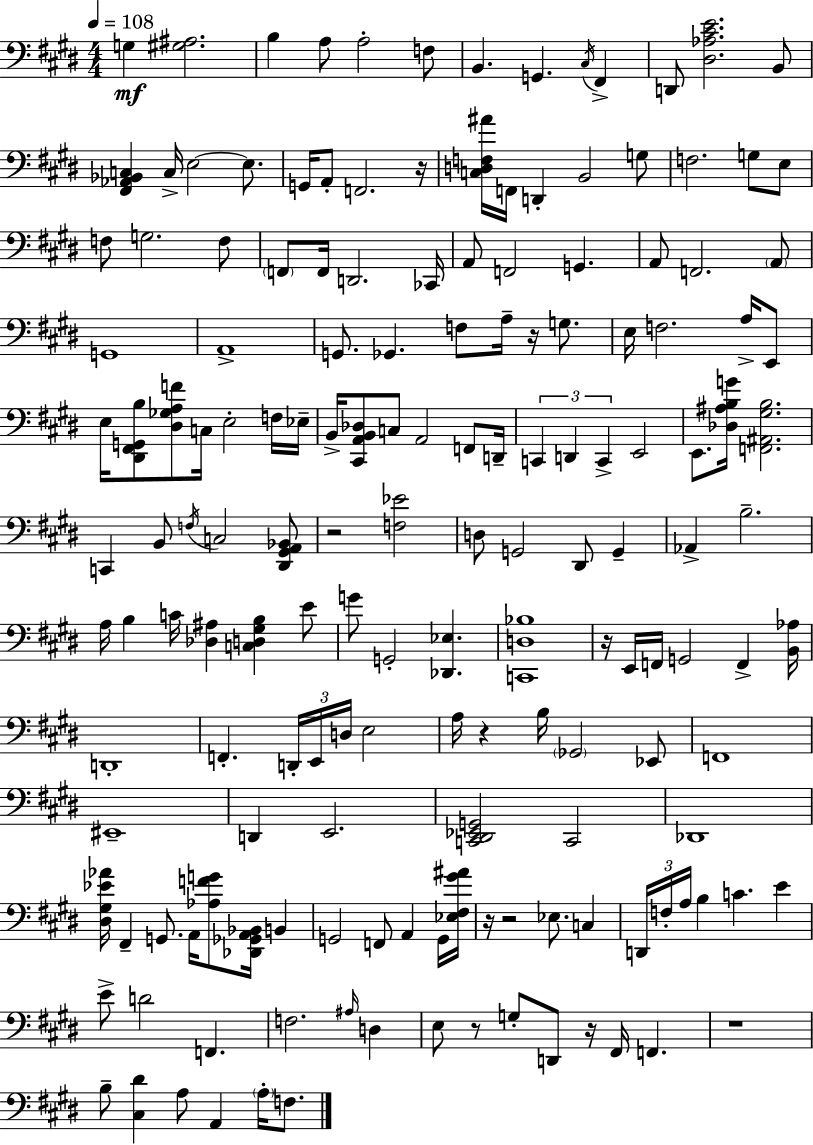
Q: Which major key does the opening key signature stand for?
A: E major